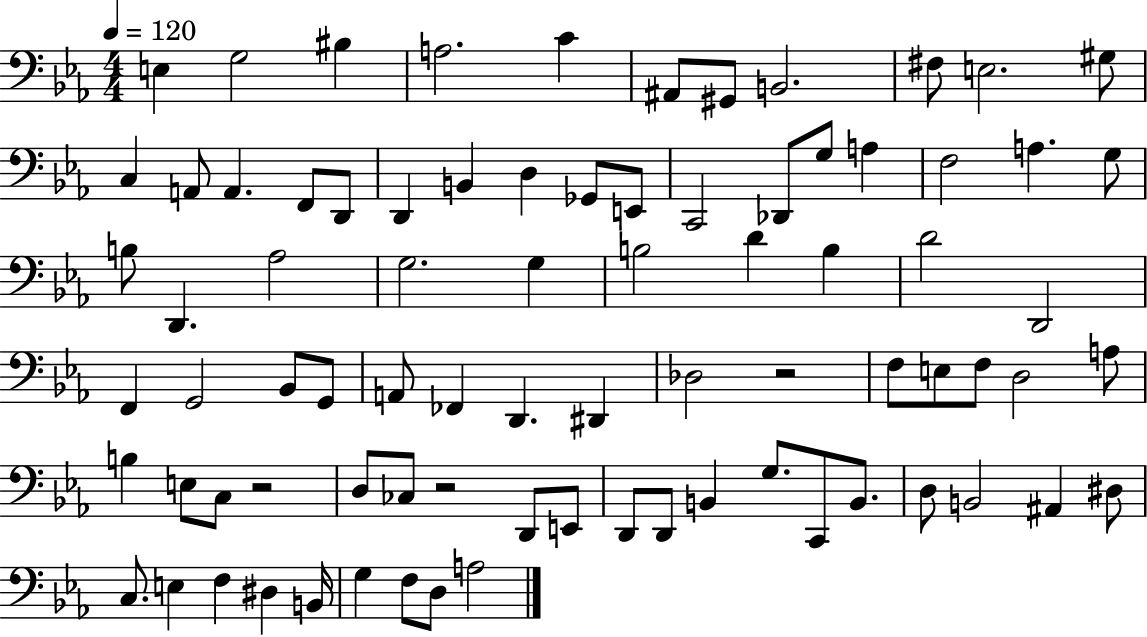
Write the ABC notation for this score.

X:1
T:
M:4/4
L:1/8
Q:1/4=120
K:Eb clef=bass
=E,2 G,4 ^B,2 | =A,6 C2 | ^A,, ^G,, =B,,6 | ^F, =E,6 ^G, |
C,2 =A,, =A,,3 F,, D,, | D,,2 =B,,2 D,2 _G,, =E,, | C,,4 _D,, G, =A,2 | F,4 =A,3 G, |
=B, D,,3 A,4 | G,6 G,2 | =B,4 D2 =B,2 | D4 D,,4 |
F,,2 G,,4 B,, G,, | =A,, _F,,2 D,,3 ^D,,2 | _D,4 z4 | F, =E, F, D,4 =A, |
=B,2 =E, C, z4 | D, _C, z4 D,, =E,, | D,, D,, =B,,2 G,3/2 C,, =B,,3/2 | D, =B,,4 ^A,,2 ^D, |
C,3/2 =E,2 F,2 ^D,2 =B,,/2 | G,2 F, D, =A,4 |]